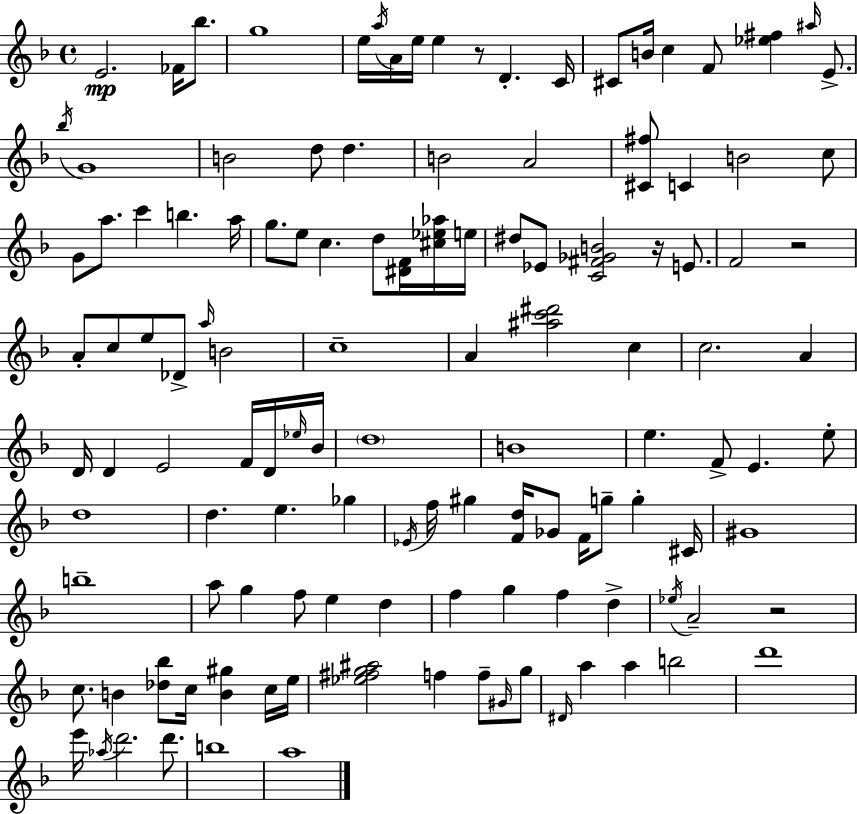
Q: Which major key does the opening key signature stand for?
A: F major